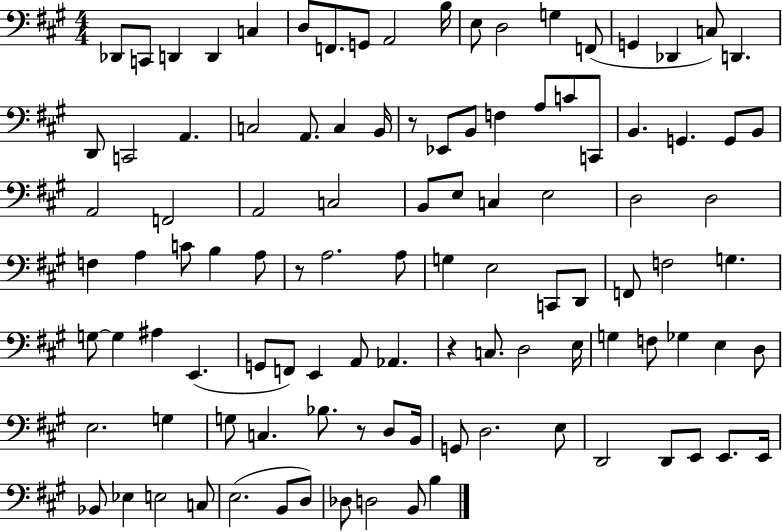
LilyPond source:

{
  \clef bass
  \numericTimeSignature
  \time 4/4
  \key a \major
  des,8 c,8 d,4 d,4 c4 | d8 f,8. g,8 a,2 b16 | e8 d2 g4 f,8( | g,4 des,4 c8) d,4. | \break d,8 c,2 a,4. | c2 a,8. c4 b,16 | r8 ees,8 b,8 f4 a8 c'8 c,8 | b,4. g,4. g,8 b,8 | \break a,2 f,2 | a,2 c2 | b,8 e8 c4 e2 | d2 d2 | \break f4 a4 c'8 b4 a8 | r8 a2. a8 | g4 e2 c,8 d,8 | f,8 f2 g4. | \break g8~ g4 ais4 e,4.( | g,8 f,8) e,4 a,8 aes,4. | r4 c8. d2 e16 | g4 f8 ges4 e4 d8 | \break e2. g4 | g8 c4. bes8. r8 d8 b,16 | g,8 d2. e8 | d,2 d,8 e,8 e,8. e,16 | \break bes,8 ees4 e2 c8 | e2.( b,8 d8) | des8 d2 b,8 b4 | \bar "|."
}